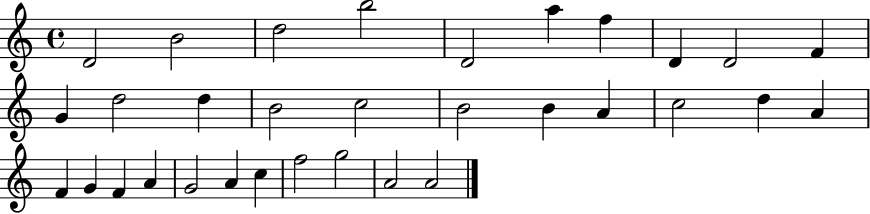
D4/h B4/h D5/h B5/h D4/h A5/q F5/q D4/q D4/h F4/q G4/q D5/h D5/q B4/h C5/h B4/h B4/q A4/q C5/h D5/q A4/q F4/q G4/q F4/q A4/q G4/h A4/q C5/q F5/h G5/h A4/h A4/h